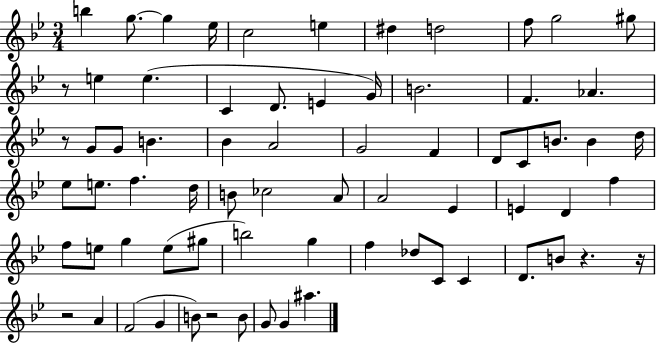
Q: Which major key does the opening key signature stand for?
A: Bb major